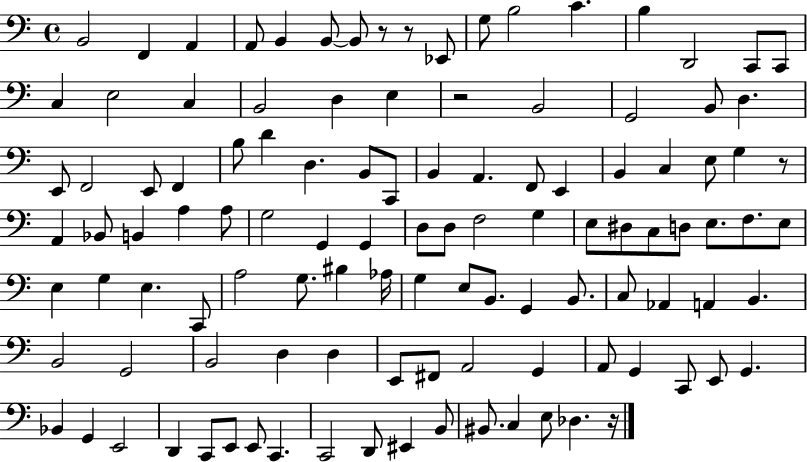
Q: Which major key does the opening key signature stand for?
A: C major